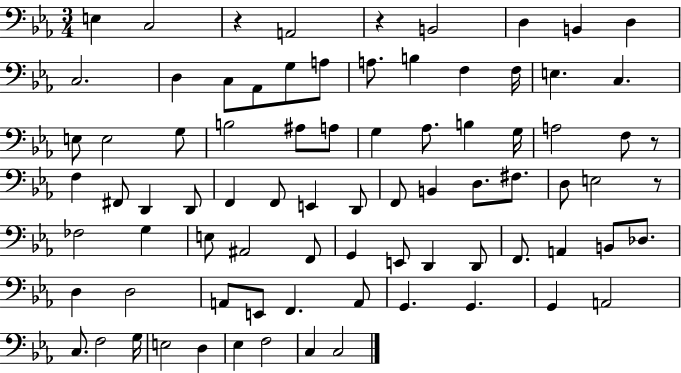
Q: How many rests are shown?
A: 4